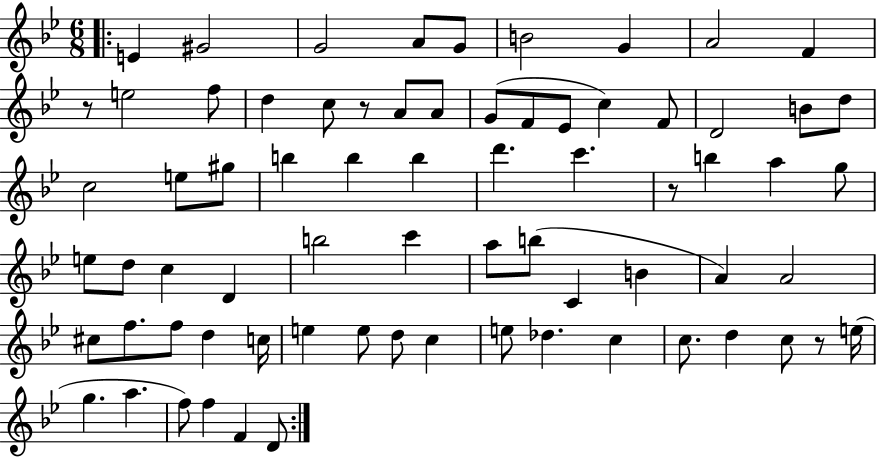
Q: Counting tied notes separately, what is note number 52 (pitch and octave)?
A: E5